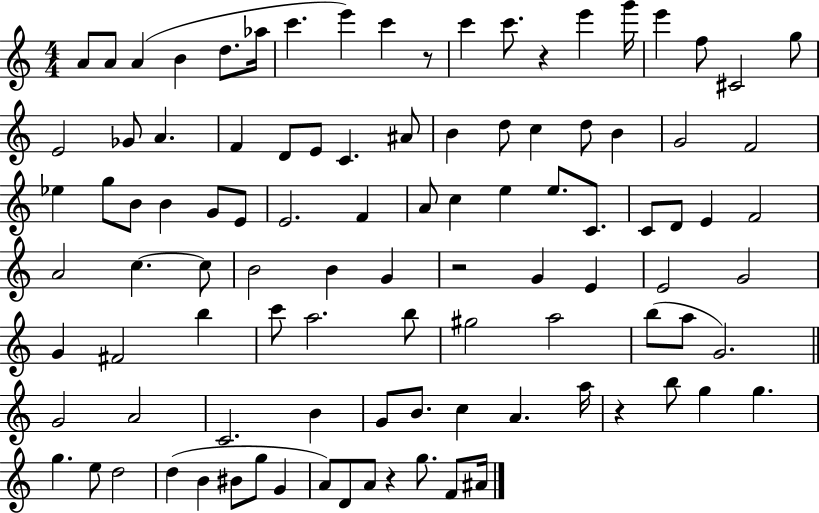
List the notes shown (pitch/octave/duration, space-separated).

A4/e A4/e A4/q B4/q D5/e. Ab5/s C6/q. E6/q C6/q R/e C6/q C6/e. R/q E6/q G6/s E6/q F5/e C#4/h G5/e E4/h Gb4/e A4/q. F4/q D4/e E4/e C4/q. A#4/e B4/q D5/e C5/q D5/e B4/q G4/h F4/h Eb5/q G5/e B4/e B4/q G4/e E4/e E4/h. F4/q A4/e C5/q E5/q E5/e. C4/e. C4/e D4/e E4/q F4/h A4/h C5/q. C5/e B4/h B4/q G4/q R/h G4/q E4/q E4/h G4/h G4/q F#4/h B5/q C6/e A5/h. B5/e G#5/h A5/h B5/e A5/e G4/h. G4/h A4/h C4/h. B4/q G4/e B4/e. C5/q A4/q. A5/s R/q B5/e G5/q G5/q. G5/q. E5/e D5/h D5/q B4/q B#4/e G5/e G4/q A4/e D4/e A4/e R/q G5/e. F4/e A#4/s